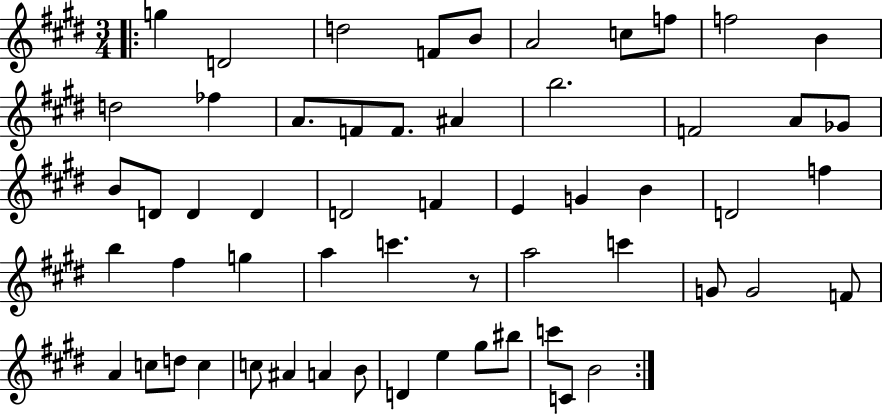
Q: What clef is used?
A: treble